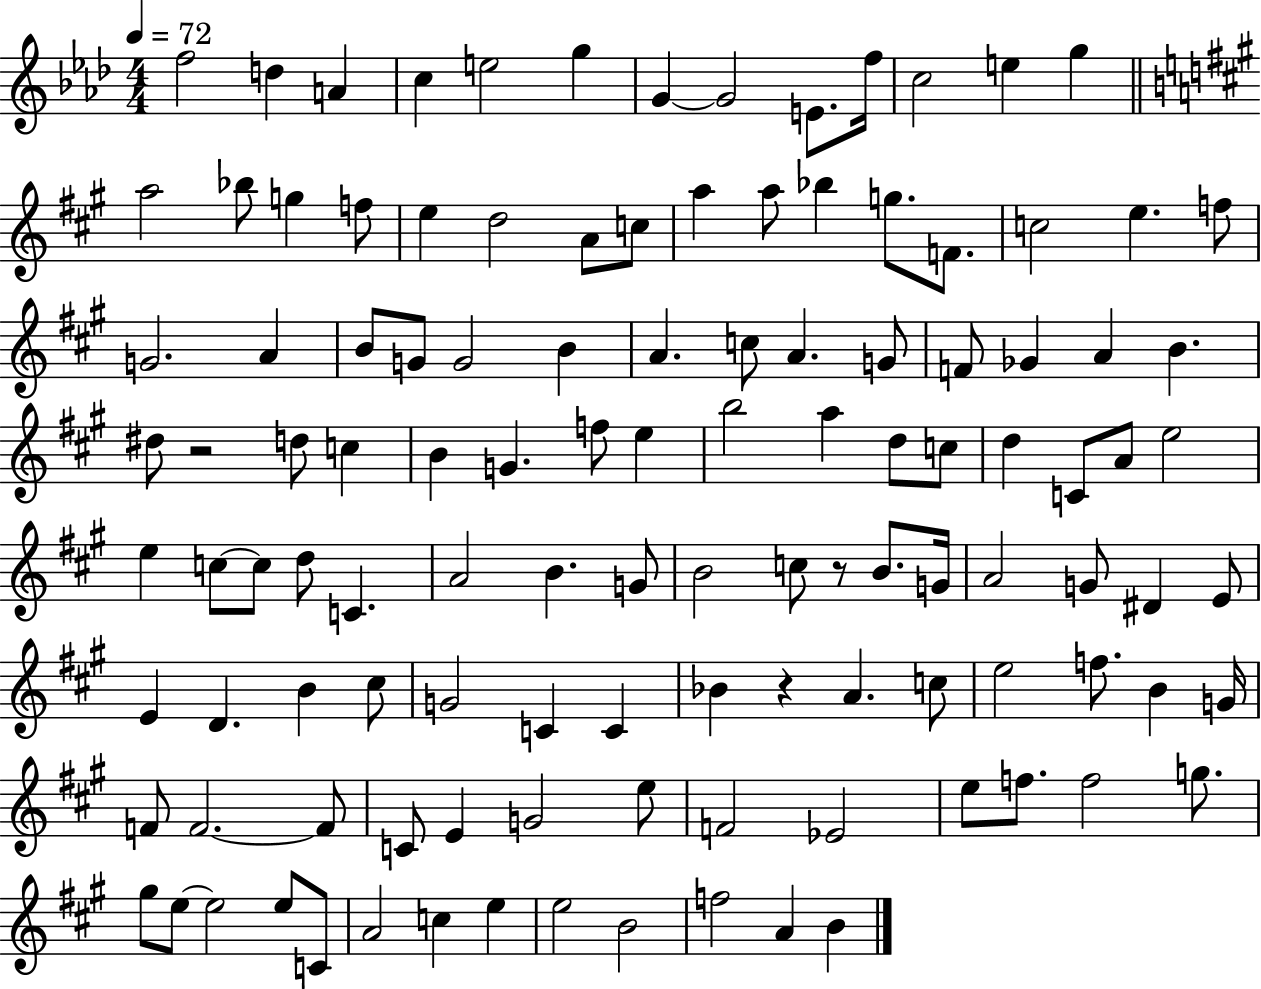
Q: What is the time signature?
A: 4/4